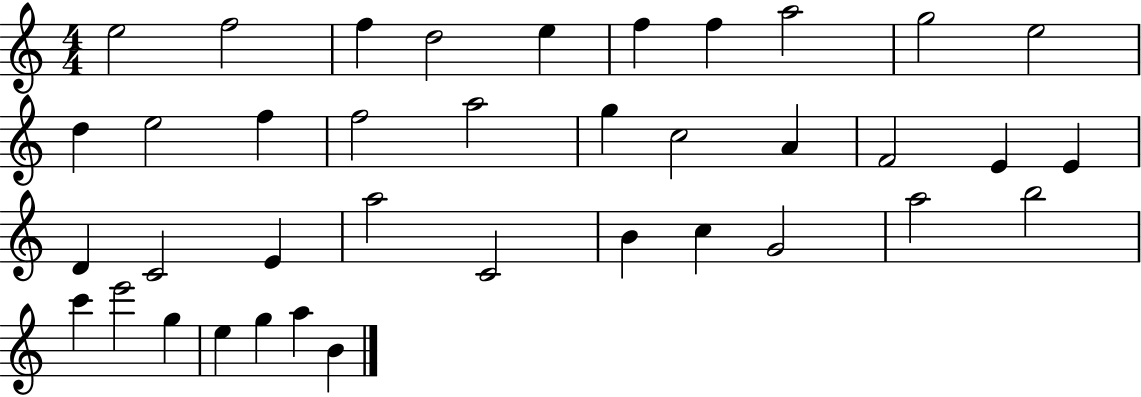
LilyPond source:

{
  \clef treble
  \numericTimeSignature
  \time 4/4
  \key c \major
  e''2 f''2 | f''4 d''2 e''4 | f''4 f''4 a''2 | g''2 e''2 | \break d''4 e''2 f''4 | f''2 a''2 | g''4 c''2 a'4 | f'2 e'4 e'4 | \break d'4 c'2 e'4 | a''2 c'2 | b'4 c''4 g'2 | a''2 b''2 | \break c'''4 e'''2 g''4 | e''4 g''4 a''4 b'4 | \bar "|."
}